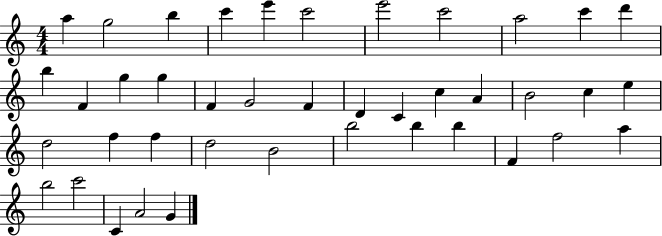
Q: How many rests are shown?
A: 0